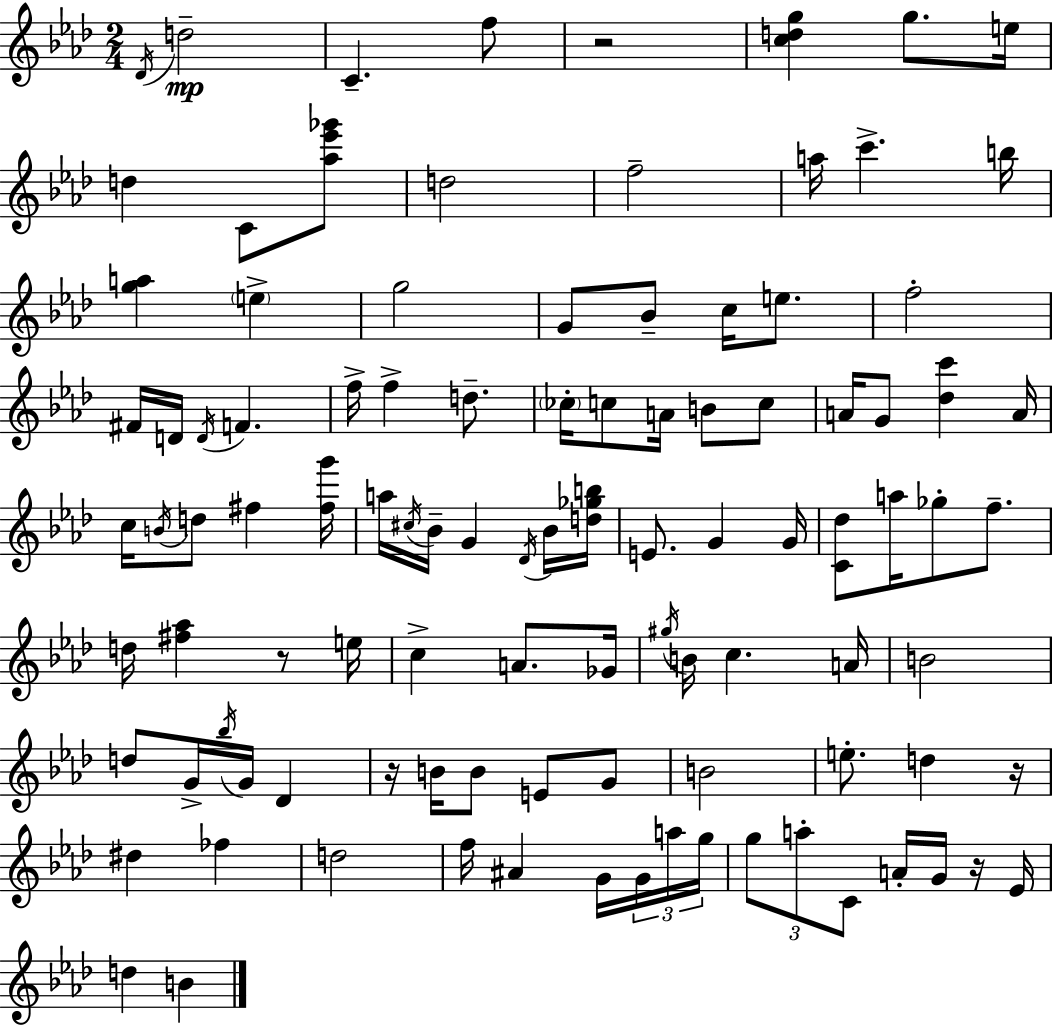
{
  \clef treble
  \numericTimeSignature
  \time 2/4
  \key aes \major
  \acciaccatura { des'16 }\mp d''2-- | c'4.-- f''8 | r2 | <c'' d'' g''>4 g''8. e''16 | \break d''4 c'8 <aes'' ees''' ges'''>8 | d''2 | f''2-- | a''16 c'''4.-> b''16 | \break <g'' a''>4 \parenthesize e''4-> | g''2 | g'8 bes'8-- c''16 e''8. | f''2-. | \break fis'16 d'16 \acciaccatura { d'16 } f'4. | f''16-> f''4-> d''8.-- | \parenthesize ces''16-. c''8 a'16 b'8 c''8 | a'16 g'8 <des'' c'''>4 a'16 | \break c''16 \acciaccatura { b'16 } d''8 fis''4 <fis'' g'''>16 | a''16 \acciaccatura { cis''16 } bes'16-- g'4 \acciaccatura { des'16 } bes'16 <d'' ges'' b''>16 | e'8. g'4 g'16 | <c' des''>8 a''16 ges''8-. f''8.-- | \break d''16 <fis'' aes''>4 r8 e''16 | c''4-> a'8. ges'16 | \acciaccatura { gis''16 } b'16 c''4. a'16 | b'2 | \break d''8 g'16-> \acciaccatura { bes''16 } g'16 des'4 | r16 b'16 b'8 e'8 g'8 | b'2 | e''8.-. d''4 r16 | \break dis''4 fes''4 | d''2 | f''16 ais'4 g'16 \tuplet 3/2 { g'16 a''16 g''16 } | \tuplet 3/2 { g''8 a''8-. c'8 } a'16-. g'16 r16 ees'16 | \break d''4 b'4 | \bar "|."
}